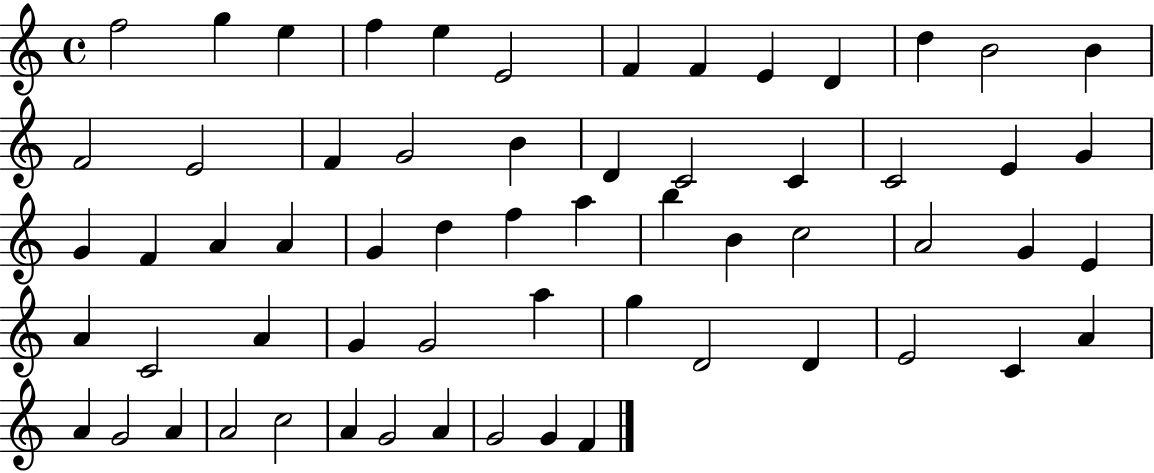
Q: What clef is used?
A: treble